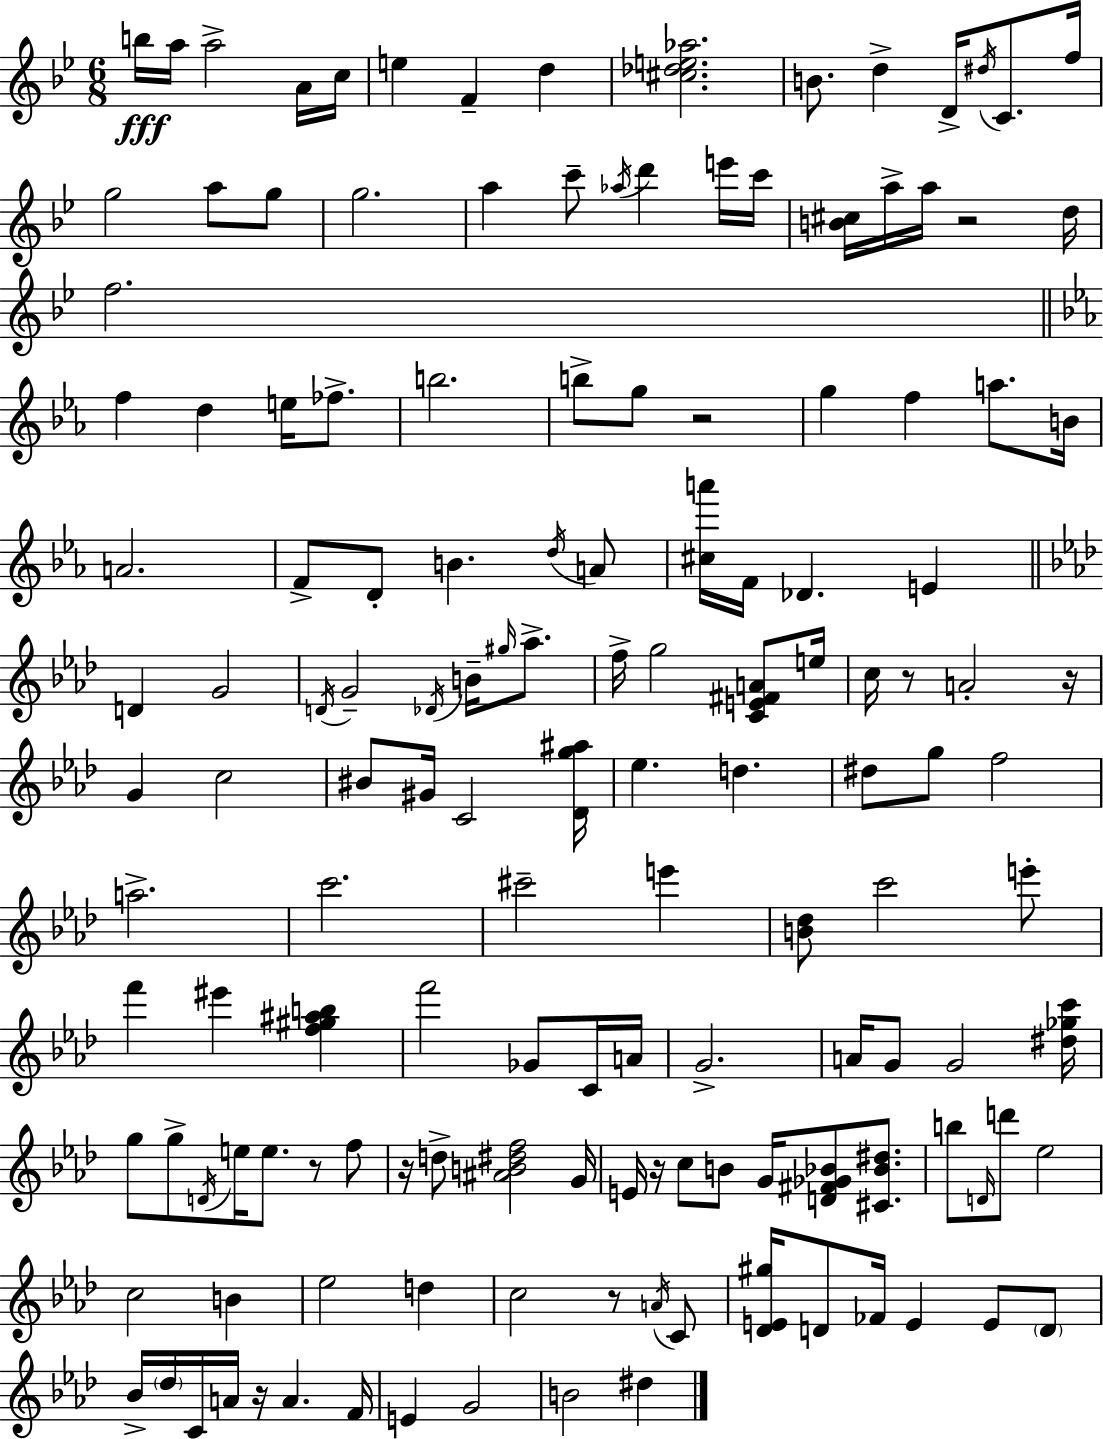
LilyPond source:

{
  \clef treble
  \numericTimeSignature
  \time 6/8
  \key g \minor
  b''16\fff a''16 a''2-> a'16 c''16 | e''4 f'4-- d''4 | <cis'' des'' e'' aes''>2. | b'8. d''4-> d'16-> \acciaccatura { dis''16 } c'8. f''16 | \break g''2 a''8 g''8 | g''2. | a''4 c'''8-- \acciaccatura { aes''16 } d'''4 e'''16 c'''16 | <b' cis''>16 a''16-> a''16 r2 d''16 | \break f''2. | \bar "||" \break \key ees \major f''4 d''4 e''16 fes''8.-> | b''2. | b''8-> g''8 r2 | g''4 f''4 a''8. b'16 | \break a'2. | f'8-> d'8-. b'4. \acciaccatura { d''16 } a'8 | <cis'' a'''>16 f'16 des'4. e'4 | \bar "||" \break \key aes \major d'4 g'2 | \acciaccatura { d'16 } g'2-- \acciaccatura { des'16 } b'16-- \grace { gis''16 } aes''8.-> | f''16-> g''2 <c' e' fis' a'>8 e''16 | c''16 r8 a'2-. r16 | \break g'4 c''2 | bis'8 gis'16 c'2 <des' g'' ais''>16 | ees''4. d''4. | dis''8 g''8 f''2 | \break a''2.-> | c'''2. | cis'''2-- e'''4 | <b' des''>8 c'''2 e'''8-. | \break f'''4 eis'''4 <f'' gis'' ais'' b''>4 | f'''2 ges'8 c'16 a'16 | g'2.-> | a'16 g'8 g'2 <dis'' ges'' c'''>16 | \break g''8 g''8-> \acciaccatura { d'16 } e''16 e''8. r8 f''8 | r16 d''8-> <ais' b' dis'' f''>2 g'16 | e'16 r16 c''8 b'8 g'16 <d' fis' ges' bes'>8 <cis' bes' dis''>8. | b''8 \grace { d'16 } d'''8 ees''2 | \break c''2 b'4 | ees''2 d''4 | c''2 r8 \acciaccatura { a'16 } c'8 | <des' e' gis''>16 d'8 fes'16 e'4 e'8 \parenthesize d'8 | \break bes'16-> \parenthesize des''16 c'16 a'16 r16 a'4. f'16 | e'4 g'2 | b'2 dis''4 | \bar "|."
}